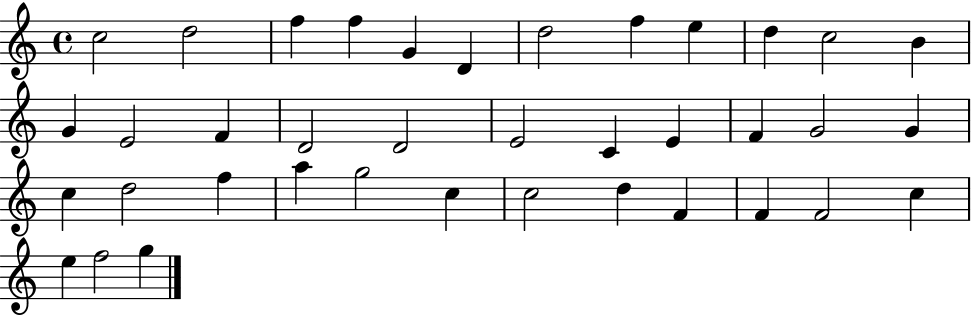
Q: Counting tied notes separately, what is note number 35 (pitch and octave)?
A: C5